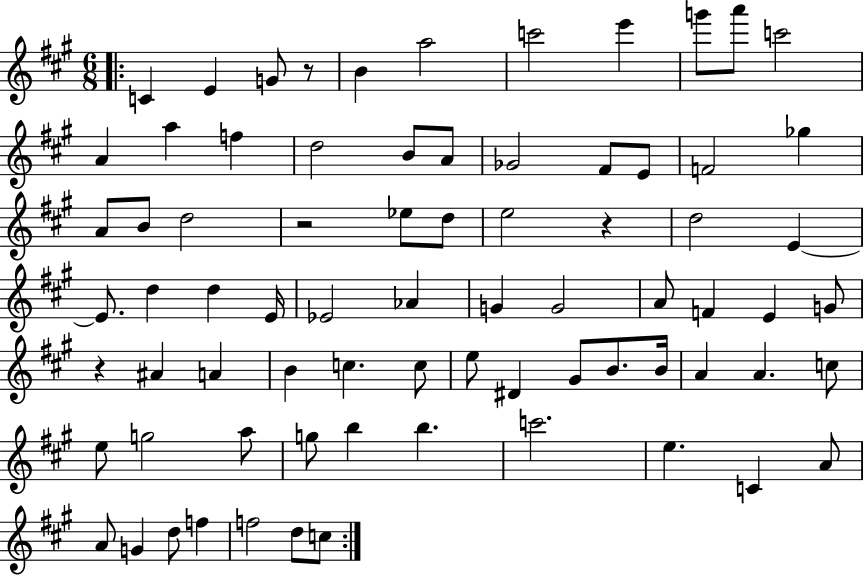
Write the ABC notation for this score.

X:1
T:
M:6/8
L:1/8
K:A
|: =C2 E2 =G z | B2 a4 | =c'4 e'2 | =g' a' =c'4 |
A2 a2 =f2 | d4 B A | _G4 F E | =F4 _g2 |
A B d4 | z4 _e d | e4 z2 | d4 E2- |
E3/2 d2 d2 E/2 | _E4 _A2 | =G2 =G4 | A =F2 E2 =G |
z2 ^A2 =A2 | B2 =c3 =c | e ^D2 G B3/2 B/2 | A2 A3 =c |
e =g4 a | =g b2 b3 | =c'6 | e3 =C2 A |
A =G2 d =f2 | =f4 d =c :|